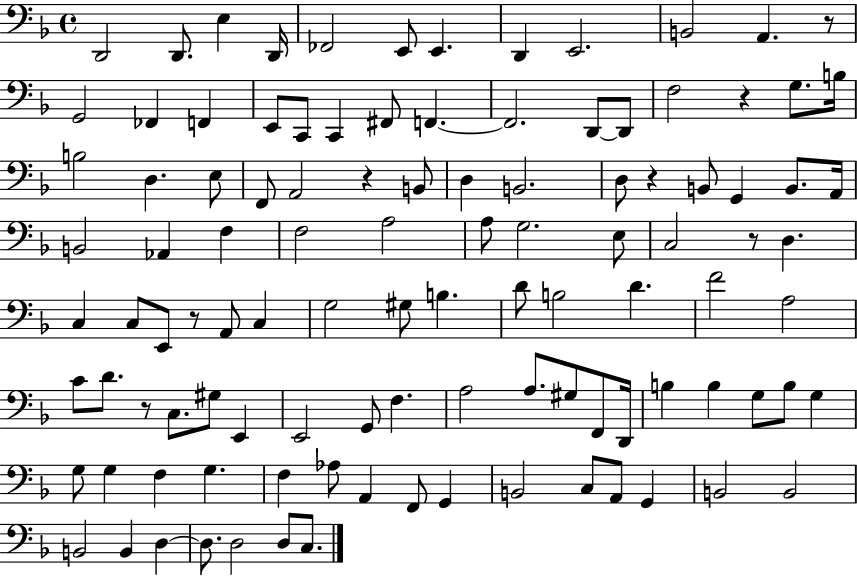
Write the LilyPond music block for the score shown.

{
  \clef bass
  \time 4/4
  \defaultTimeSignature
  \key f \major
  d,2 d,8. e4 d,16 | fes,2 e,8 e,4. | d,4 e,2. | b,2 a,4. r8 | \break g,2 fes,4 f,4 | e,8 c,8 c,4 fis,8 f,4.~ | f,2. d,8~ d,8 | f2 r4 g8. b16 | \break b2 d4. e8 | f,8 a,2 r4 b,8 | d4 b,2. | d8 r4 b,8 g,4 b,8. a,16 | \break b,2 aes,4 f4 | f2 a2 | a8 g2. e8 | c2 r8 d4. | \break c4 c8 e,8 r8 a,8 c4 | g2 gis8 b4. | d'8 b2 d'4. | f'2 a2 | \break c'8 d'8. r8 c8. gis8 e,4 | e,2 g,8 f4. | a2 a8. gis8 f,8 d,16 | b4 b4 g8 b8 g4 | \break g8 g4 f4 g4. | f4 aes8 a,4 f,8 g,4 | b,2 c8 a,8 g,4 | b,2 b,2 | \break b,2 b,4 d4~ | d8. d2 d8 c8. | \bar "|."
}